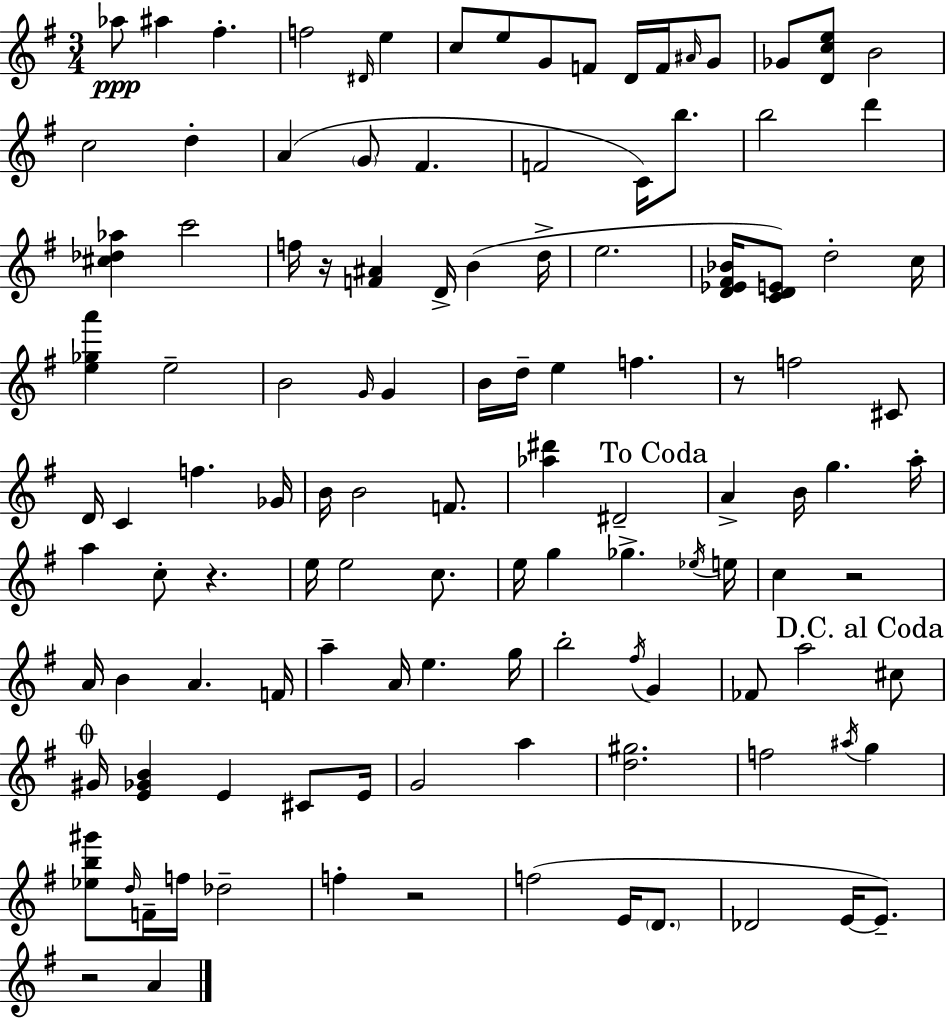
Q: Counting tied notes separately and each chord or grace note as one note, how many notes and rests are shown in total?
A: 118